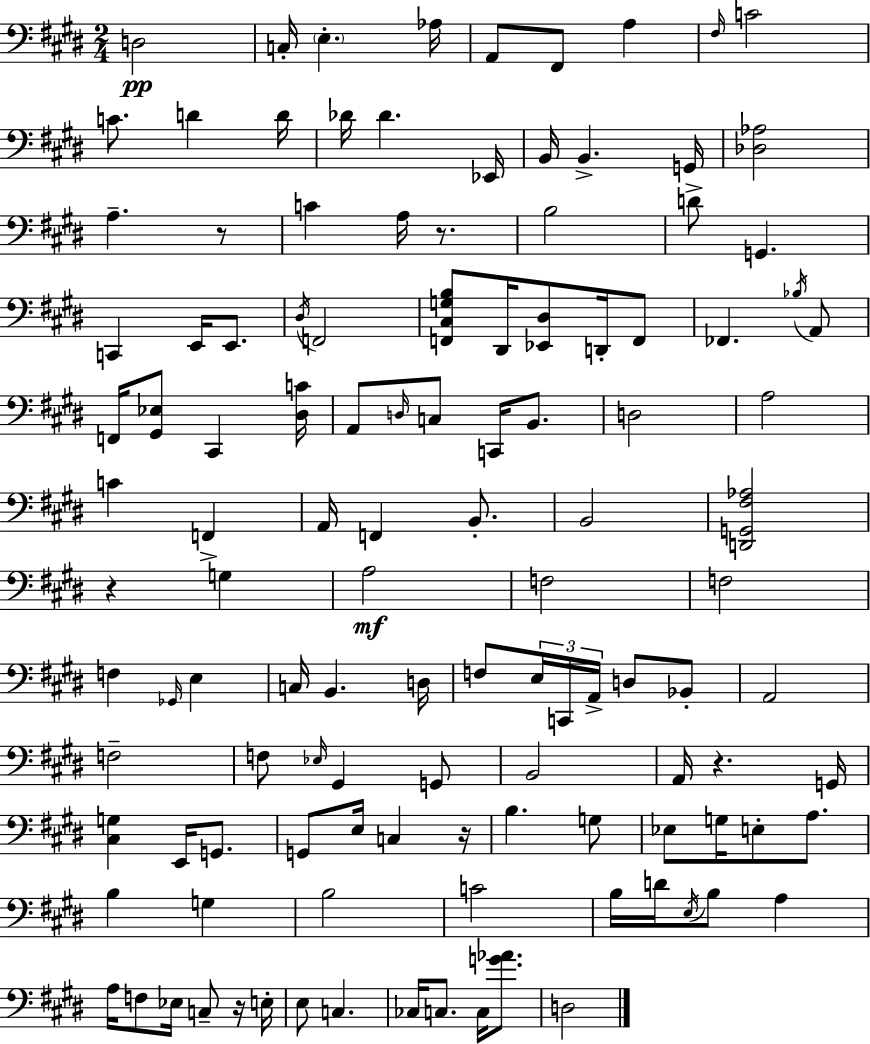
X:1
T:
M:2/4
L:1/8
K:E clef=bass
!pp!=D,4 | .=C,/2 .E,3 _A,/2 | A,, F,, A,2 | {F,/2} =C4 |
=C3/2 =D2 =D/2 | _D/2 _D3 _E,,/2 | B,,/2 !accent!B,,3 =G,,/2 | [_D,_A,]4 |
!tenuto!A,3 z | =C2 A,/2 z3/2 | B,4 | !accent!=D =G,,3 |
=C,,2 E,,/2 E,,3/2 | {/D,/2} =F,,4 | [=F,,C,=G,B,] D,,/2 [_E,,D,] .=D,,/2 =F,, | _F,,3 {/_B,/2} A,, |
=F,,/2 [G,,_E,] C,,2 [D,=C]/2 | A,, {=D,/2} =C, =C,,/2 B,,3/2 | =D,4 | A,4 |
=C2 !accent!=F,,2 | A,,/2 =F,,2 .B,,3/2 | B,,4 | [=D,,=G,,F,_A,]4 |
z2 =G,2 | !mf!A,4 | =F,4 | =F,4 |
=F,2 {_G,,/2} E,2 | =C,/2 B,,3 =D,/2 | =F, (3E,/2 =C,,/2 !accent!A,,/2 =D, ._B,, | A,,4 |
!tenuto!=F,4 | =F, {_E,/2} G,,2 =G,, | B,,4 | A,,/2 z3 =G,,/2 |
[C,=G,]2 E,,/2 =G,,3/2 | =G,, E,/2 =C,2 z/2 | B,3 =G, | _E, =G,/2 .=E, A,3/2 |
B,2 =G,2 | B,4 | =C4 | B,/2 =D/2 {/E,/2} B, A,2 |
A,/2 =F, _E,/2 !tenuto!=C, z/2 .=E,/2 | E, =C,3 | _C,/2 =C,3/2 =C,/2 [=G_A]3/2 | =D,4 |]